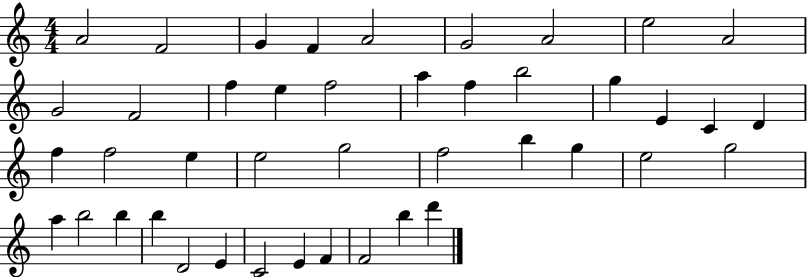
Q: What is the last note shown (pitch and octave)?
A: D6